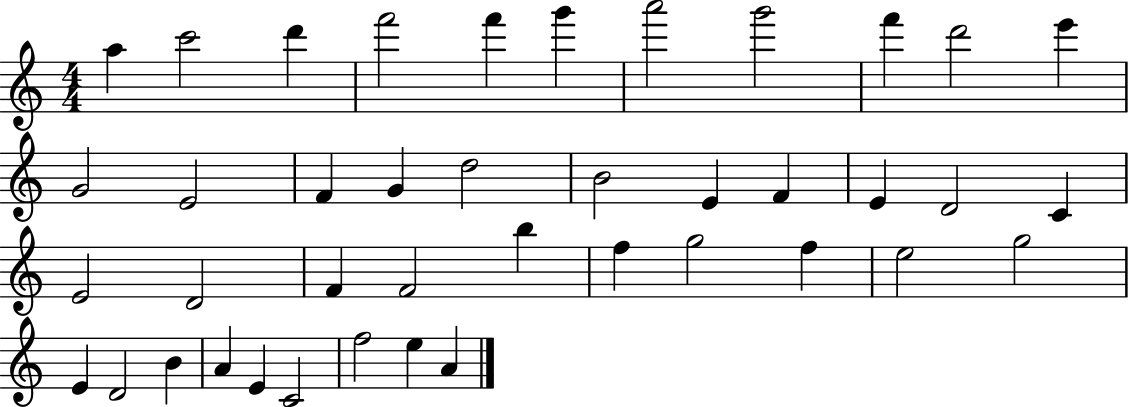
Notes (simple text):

A5/q C6/h D6/q F6/h F6/q G6/q A6/h G6/h F6/q D6/h E6/q G4/h E4/h F4/q G4/q D5/h B4/h E4/q F4/q E4/q D4/h C4/q E4/h D4/h F4/q F4/h B5/q F5/q G5/h F5/q E5/h G5/h E4/q D4/h B4/q A4/q E4/q C4/h F5/h E5/q A4/q